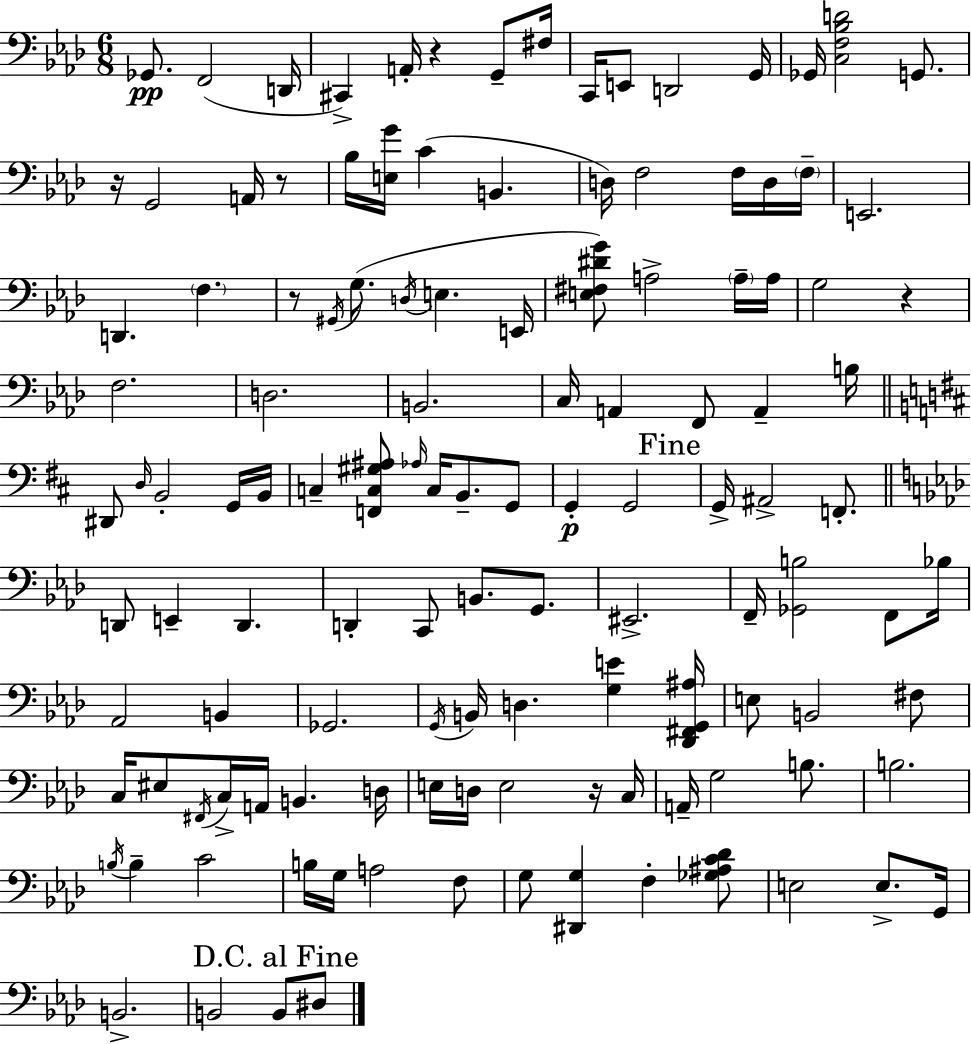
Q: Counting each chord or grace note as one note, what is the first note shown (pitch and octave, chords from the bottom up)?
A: Gb2